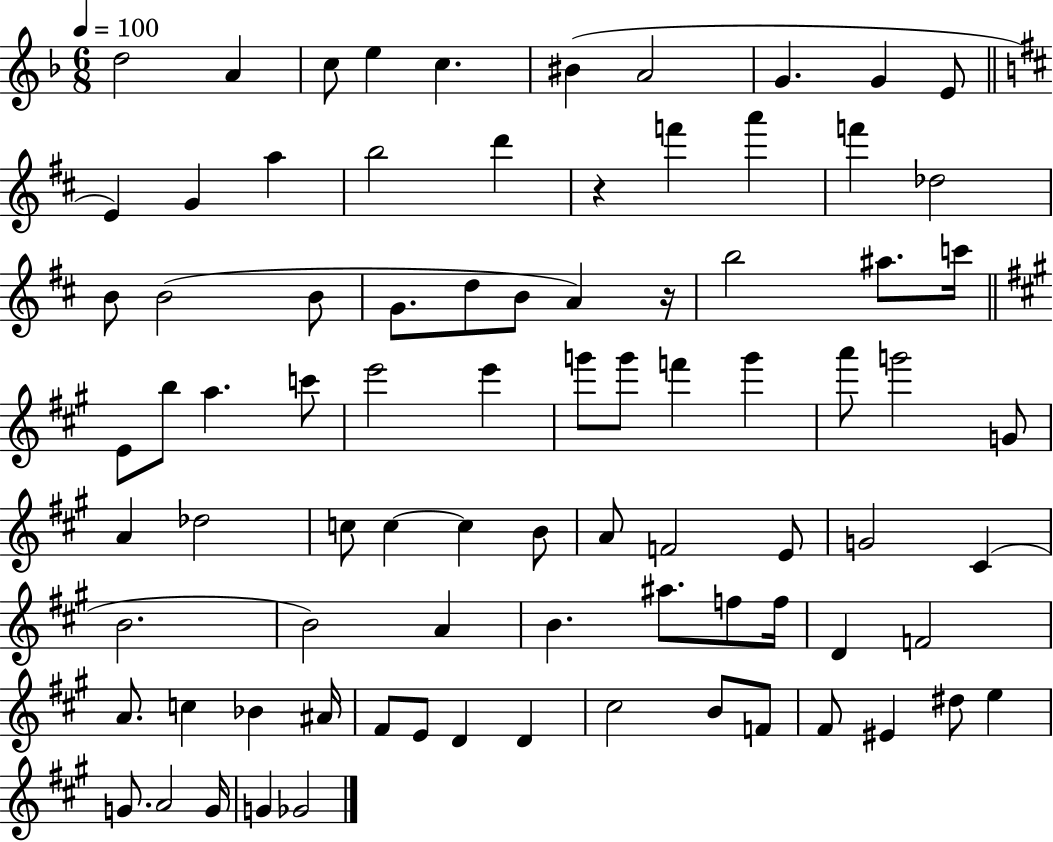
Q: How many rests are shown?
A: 2